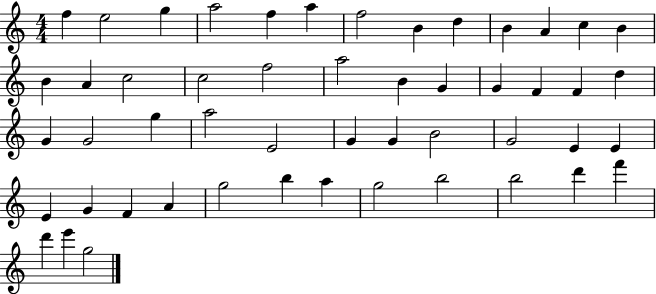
F5/q E5/h G5/q A5/h F5/q A5/q F5/h B4/q D5/q B4/q A4/q C5/q B4/q B4/q A4/q C5/h C5/h F5/h A5/h B4/q G4/q G4/q F4/q F4/q D5/q G4/q G4/h G5/q A5/h E4/h G4/q G4/q B4/h G4/h E4/q E4/q E4/q G4/q F4/q A4/q G5/h B5/q A5/q G5/h B5/h B5/h D6/q F6/q D6/q E6/q G5/h